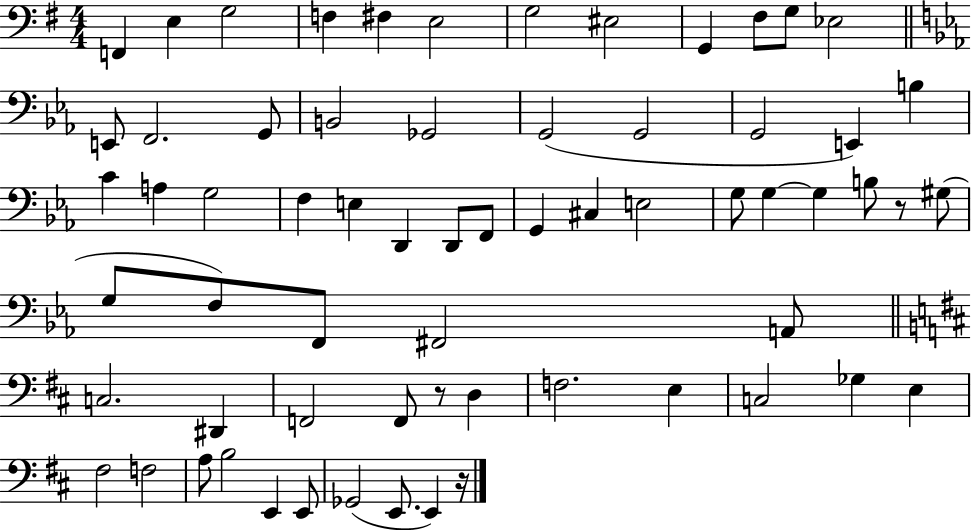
{
  \clef bass
  \numericTimeSignature
  \time 4/4
  \key g \major
  f,4 e4 g2 | f4 fis4 e2 | g2 eis2 | g,4 fis8 g8 ees2 | \break \bar "||" \break \key ees \major e,8 f,2. g,8 | b,2 ges,2 | g,2( g,2 | g,2 e,4) b4 | \break c'4 a4 g2 | f4 e4 d,4 d,8 f,8 | g,4 cis4 e2 | g8 g4~ g4 b8 r8 gis8( | \break g8 f8) f,8 fis,2 a,8 | \bar "||" \break \key b \minor c2. dis,4 | f,2 f,8 r8 d4 | f2. e4 | c2 ges4 e4 | \break fis2 f2 | a8 b2 e,4 e,8 | ges,2( e,8. e,4) r16 | \bar "|."
}